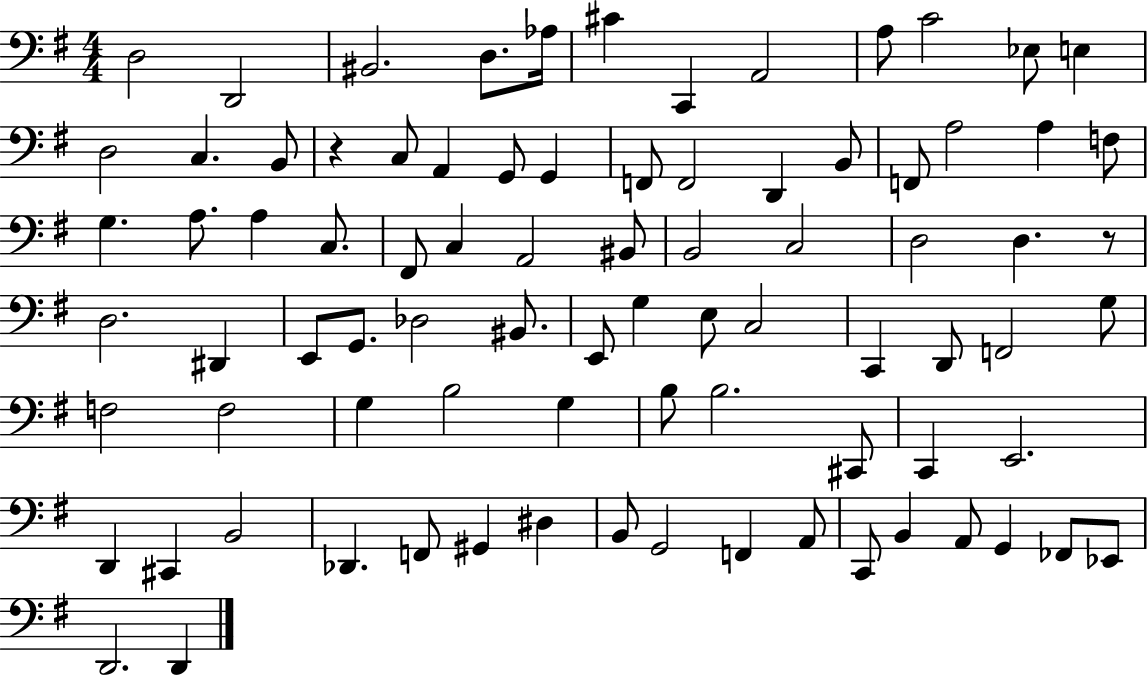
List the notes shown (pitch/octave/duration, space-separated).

D3/h D2/h B#2/h. D3/e. Ab3/s C#4/q C2/q A2/h A3/e C4/h Eb3/e E3/q D3/h C3/q. B2/e R/q C3/e A2/q G2/e G2/q F2/e F2/h D2/q B2/e F2/e A3/h A3/q F3/e G3/q. A3/e. A3/q C3/e. F#2/e C3/q A2/h B#2/e B2/h C3/h D3/h D3/q. R/e D3/h. D#2/q E2/e G2/e. Db3/h B#2/e. E2/e G3/q E3/e C3/h C2/q D2/e F2/h G3/e F3/h F3/h G3/q B3/h G3/q B3/e B3/h. C#2/e C2/q E2/h. D2/q C#2/q B2/h Db2/q. F2/e G#2/q D#3/q B2/e G2/h F2/q A2/e C2/e B2/q A2/e G2/q Fb2/e Eb2/e D2/h. D2/q